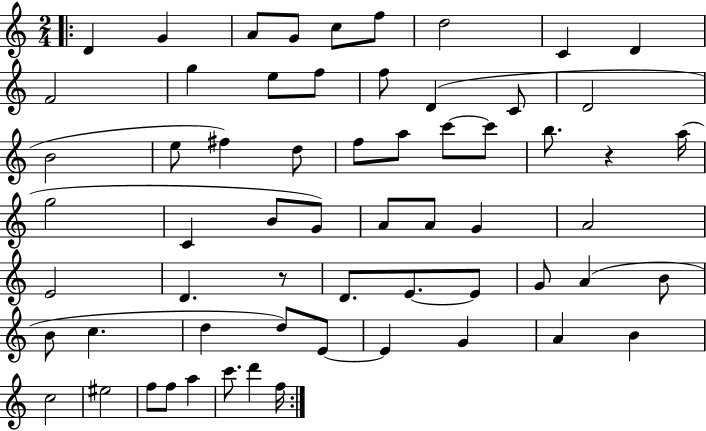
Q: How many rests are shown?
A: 2